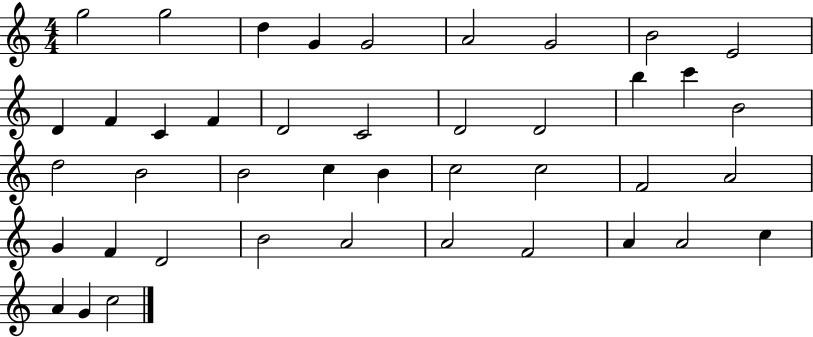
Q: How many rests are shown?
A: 0